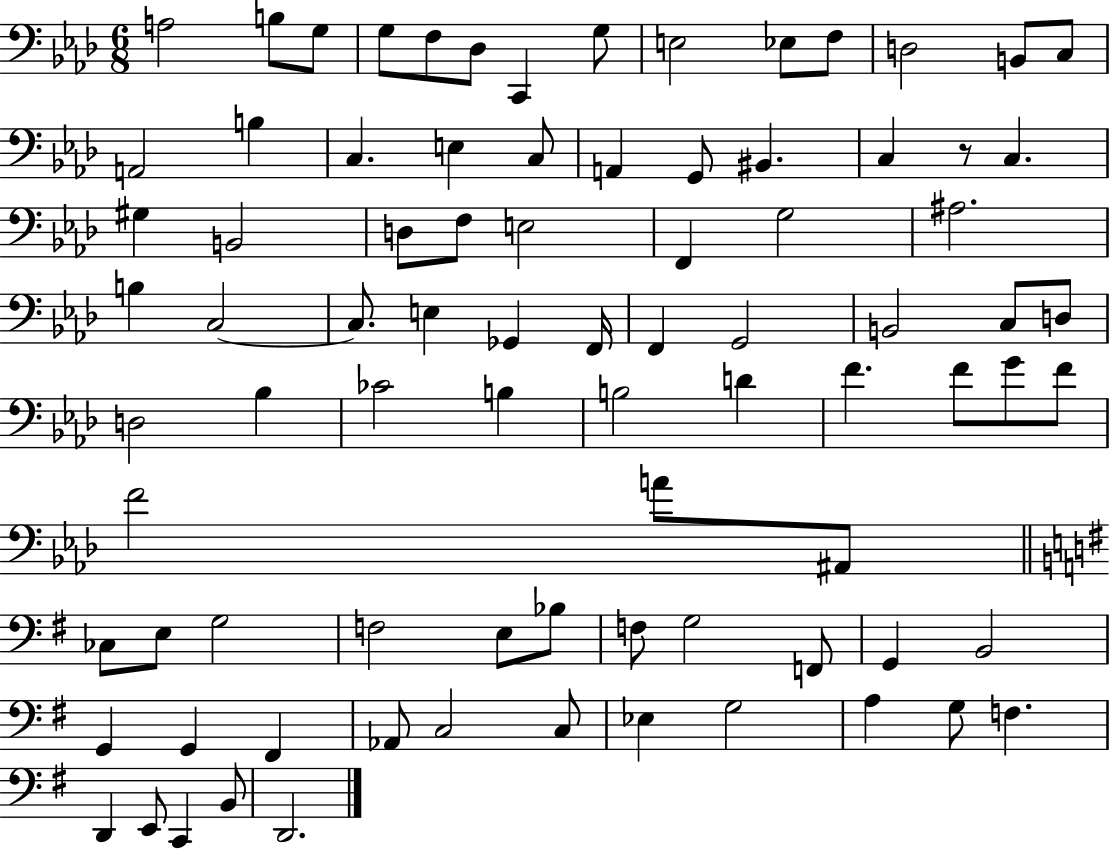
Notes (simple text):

A3/h B3/e G3/e G3/e F3/e Db3/e C2/q G3/e E3/h Eb3/e F3/e D3/h B2/e C3/e A2/h B3/q C3/q. E3/q C3/e A2/q G2/e B#2/q. C3/q R/e C3/q. G#3/q B2/h D3/e F3/e E3/h F2/q G3/h A#3/h. B3/q C3/h C3/e. E3/q Gb2/q F2/s F2/q G2/h B2/h C3/e D3/e D3/h Bb3/q Cb4/h B3/q B3/h D4/q F4/q. F4/e G4/e F4/e F4/h A4/e A#2/e Cb3/e E3/e G3/h F3/h E3/e Bb3/e F3/e G3/h F2/e G2/q B2/h G2/q G2/q F#2/q Ab2/e C3/h C3/e Eb3/q G3/h A3/q G3/e F3/q. D2/q E2/e C2/q B2/e D2/h.